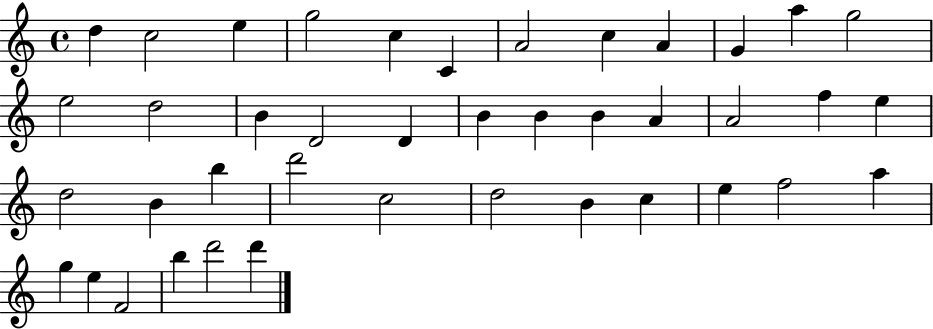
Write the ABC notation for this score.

X:1
T:
M:C
L:1/8
K:C
d2 c4 e2 | g4 c2 C2 | A4 c2 A2 | G2 a2 g4 |
e4 d4 | B2 D4 D2 | B2 B2 B2 A2 | A4 f2 e2 |
d4 B2 b2 | d'4 c4 | d4 B2 c2 | e2 f4 a2 |
g2 e2 F4 | b2 d'4 d'2 |]